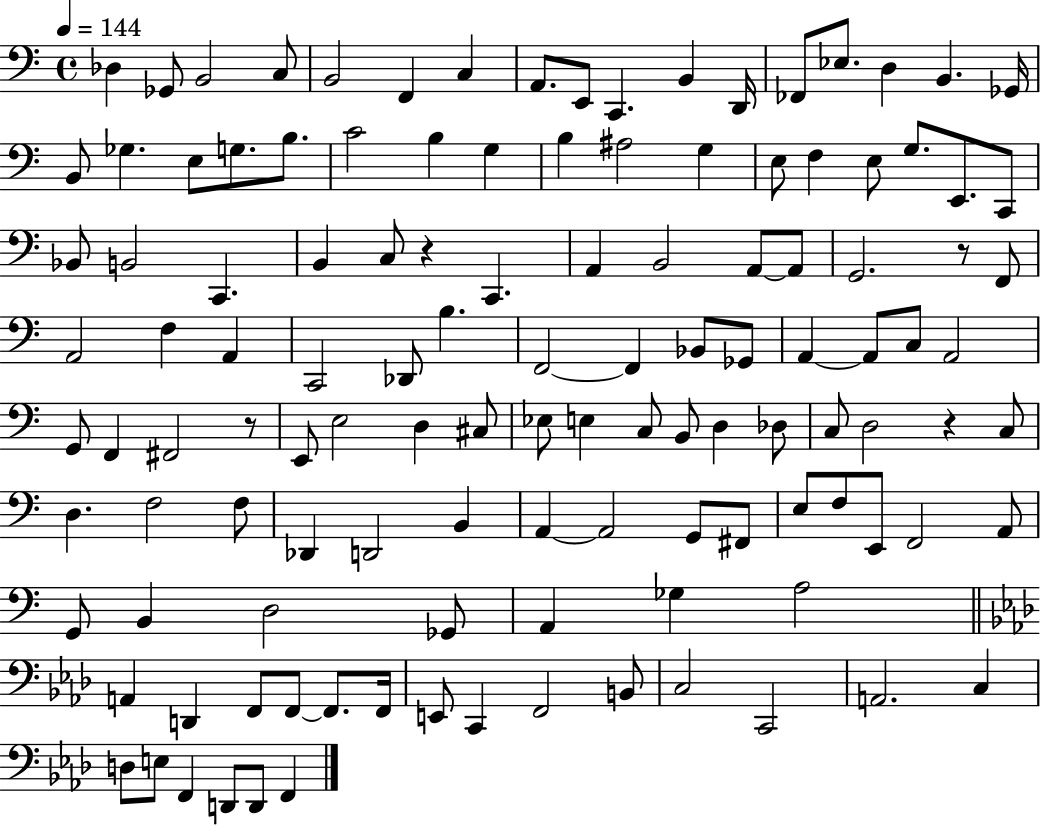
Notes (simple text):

Db3/q Gb2/e B2/h C3/e B2/h F2/q C3/q A2/e. E2/e C2/q. B2/q D2/s Fb2/e Eb3/e. D3/q B2/q. Gb2/s B2/e Gb3/q. E3/e G3/e. B3/e. C4/h B3/q G3/q B3/q A#3/h G3/q E3/e F3/q E3/e G3/e. E2/e. C2/e Bb2/e B2/h C2/q. B2/q C3/e R/q C2/q. A2/q B2/h A2/e A2/e G2/h. R/e F2/e A2/h F3/q A2/q C2/h Db2/e B3/q. F2/h F2/q Bb2/e Gb2/e A2/q A2/e C3/e A2/h G2/e F2/q F#2/h R/e E2/e E3/h D3/q C#3/e Eb3/e E3/q C3/e B2/e D3/q Db3/e C3/e D3/h R/q C3/e D3/q. F3/h F3/e Db2/q D2/h B2/q A2/q A2/h G2/e F#2/e E3/e F3/e E2/e F2/h A2/e G2/e B2/q D3/h Gb2/e A2/q Gb3/q A3/h A2/q D2/q F2/e F2/e F2/e. F2/s E2/e C2/q F2/h B2/e C3/h C2/h A2/h. C3/q D3/e E3/e F2/q D2/e D2/e F2/q